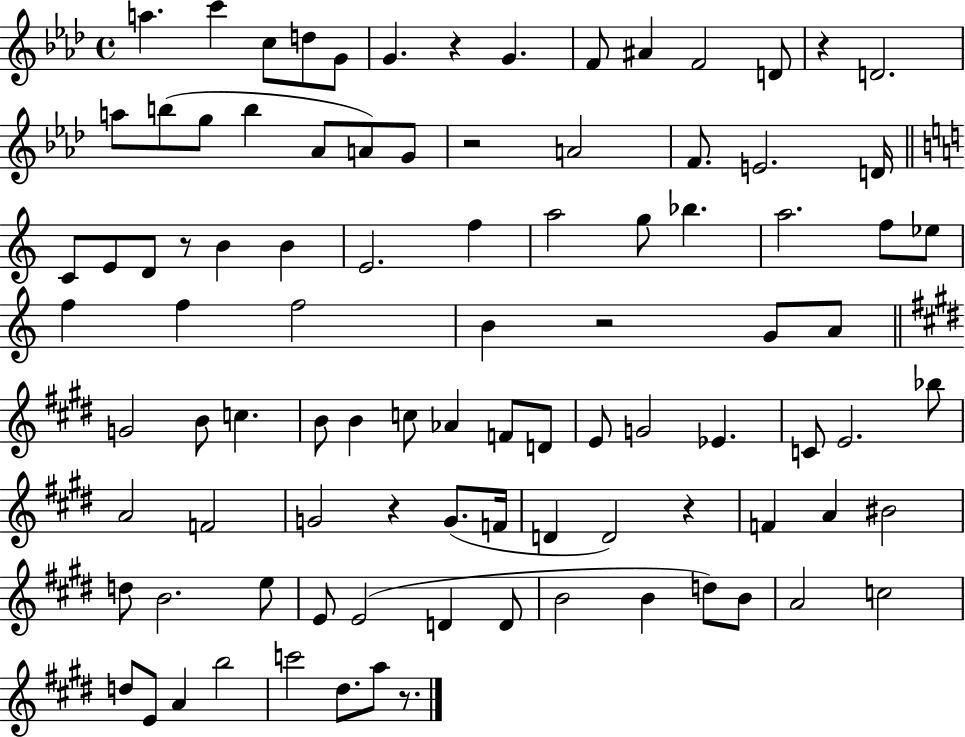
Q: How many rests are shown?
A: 8